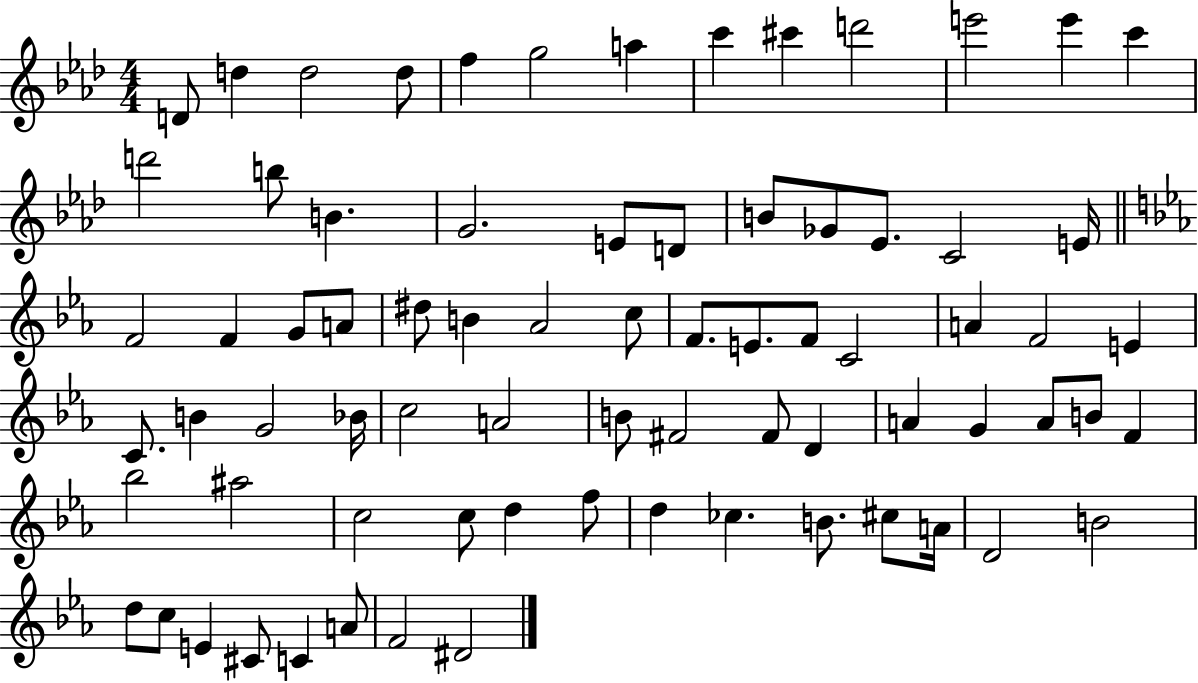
{
  \clef treble
  \numericTimeSignature
  \time 4/4
  \key aes \major
  d'8 d''4 d''2 d''8 | f''4 g''2 a''4 | c'''4 cis'''4 d'''2 | e'''2 e'''4 c'''4 | \break d'''2 b''8 b'4. | g'2. e'8 d'8 | b'8 ges'8 ees'8. c'2 e'16 | \bar "||" \break \key ees \major f'2 f'4 g'8 a'8 | dis''8 b'4 aes'2 c''8 | f'8. e'8. f'8 c'2 | a'4 f'2 e'4 | \break c'8. b'4 g'2 bes'16 | c''2 a'2 | b'8 fis'2 fis'8 d'4 | a'4 g'4 a'8 b'8 f'4 | \break bes''2 ais''2 | c''2 c''8 d''4 f''8 | d''4 ces''4. b'8. cis''8 a'16 | d'2 b'2 | \break d''8 c''8 e'4 cis'8 c'4 a'8 | f'2 dis'2 | \bar "|."
}